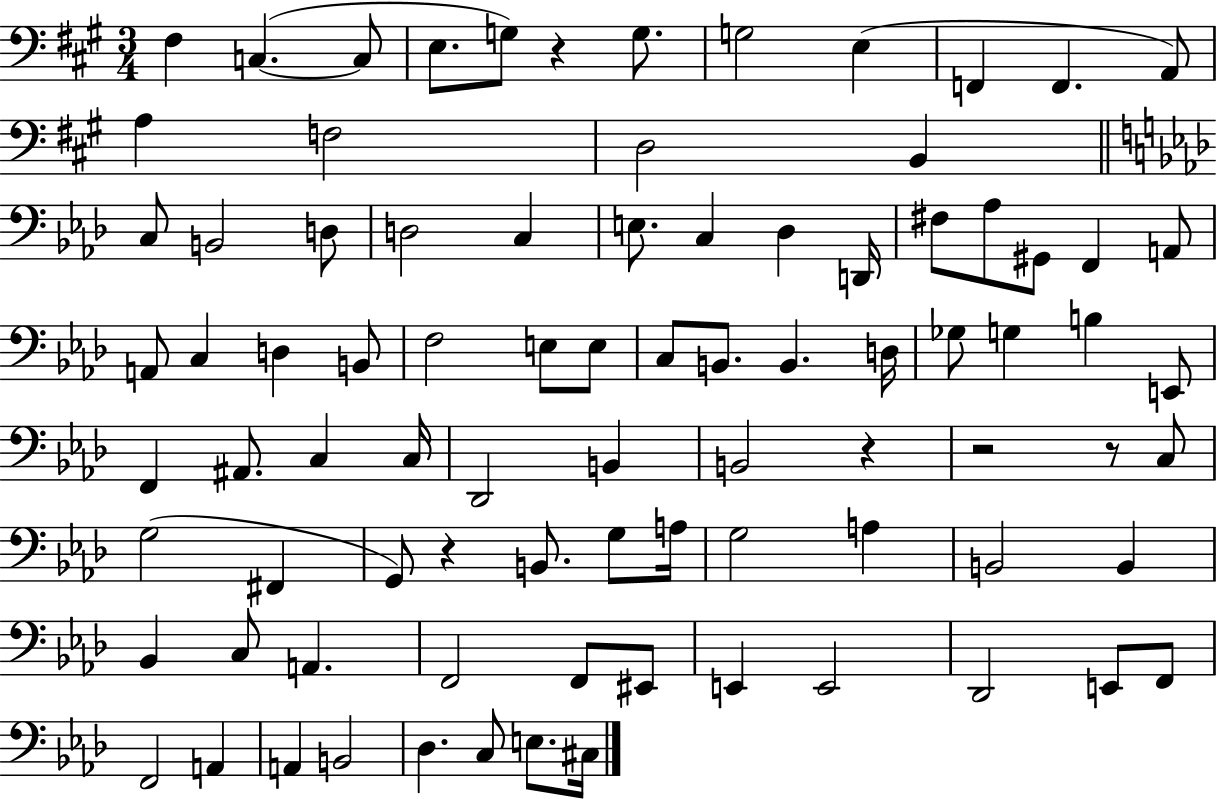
X:1
T:
M:3/4
L:1/8
K:A clef=bass
F,2 (=C,3- =C, | E,3/2 =G,) z2 =G,3/2 | =G,4 (E,2 | =F,,2 =F,,3 A,,) |
A,2 =F,4 | D,4 B,,2 ||
K:Fm clef=bass
C, =B,,4 =D, | =D,4 C,2 | =E,3/2 C,2 D,2 =D,,/2 | ^F, A, ^G,, =F,,2 =A,, |
=A,, C,2 =D,2 =B,, | F,4 =E, =E, | C, =B,,3/2 =B,,3 =D,/2 | _G, =G,2 =B,2 =E,, |
F,,2 ^A,,3/2 C,2 C,/2 | D,,4 =B,,2 | =B,,4 z2 | z4 z C, |
(G,4 ^F,,2 | G,,) z2 =B,,3/2 G, =A,/2 | G,4 =A,2 | =B,,4 =B,,2 |
B,,2 C, =A,,3 | F,,4 F,, ^E,, | =E,,2 =E,,4 | D,,4 =E,, F,, |
F,,4 =A,,2 | =A,,2 =B,,4 | D,3 C, =E,3/2 ^C,/2 |]